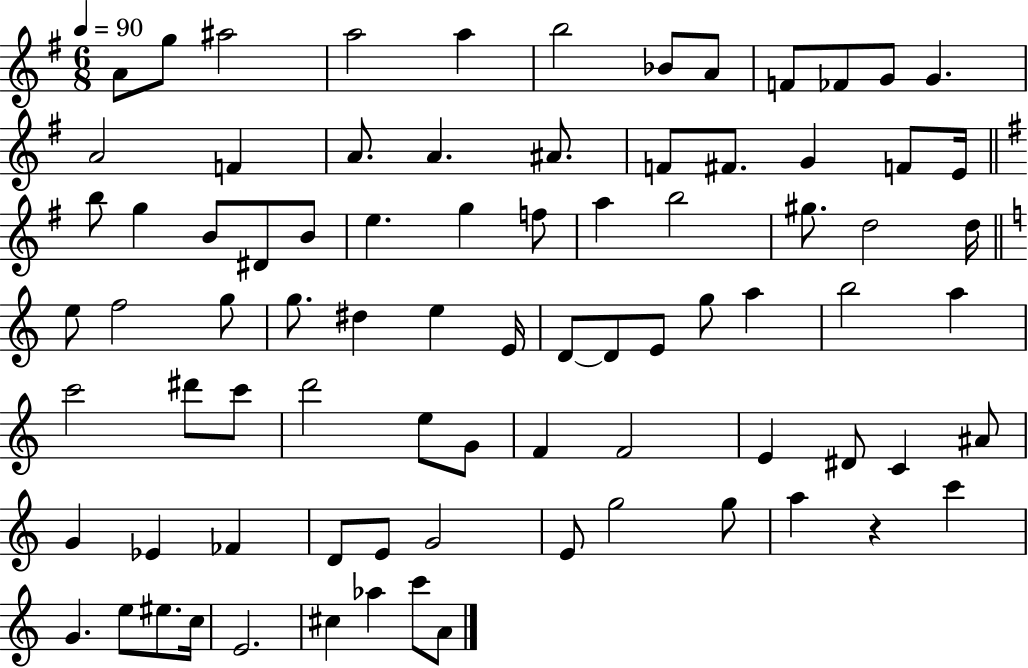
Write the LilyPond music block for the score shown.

{
  \clef treble
  \numericTimeSignature
  \time 6/8
  \key g \major
  \tempo 4 = 90
  a'8 g''8 ais''2 | a''2 a''4 | b''2 bes'8 a'8 | f'8 fes'8 g'8 g'4. | \break a'2 f'4 | a'8. a'4. ais'8. | f'8 fis'8. g'4 f'8 e'16 | \bar "||" \break \key e \minor b''8 g''4 b'8 dis'8 b'8 | e''4. g''4 f''8 | a''4 b''2 | gis''8. d''2 d''16 | \break \bar "||" \break \key a \minor e''8 f''2 g''8 | g''8. dis''4 e''4 e'16 | d'8~ d'8 e'8 g''8 a''4 | b''2 a''4 | \break c'''2 dis'''8 c'''8 | d'''2 e''8 g'8 | f'4 f'2 | e'4 dis'8 c'4 ais'8 | \break g'4 ees'4 fes'4 | d'8 e'8 g'2 | e'8 g''2 g''8 | a''4 r4 c'''4 | \break g'4. e''8 eis''8. c''16 | e'2. | cis''4 aes''4 c'''8 a'8 | \bar "|."
}